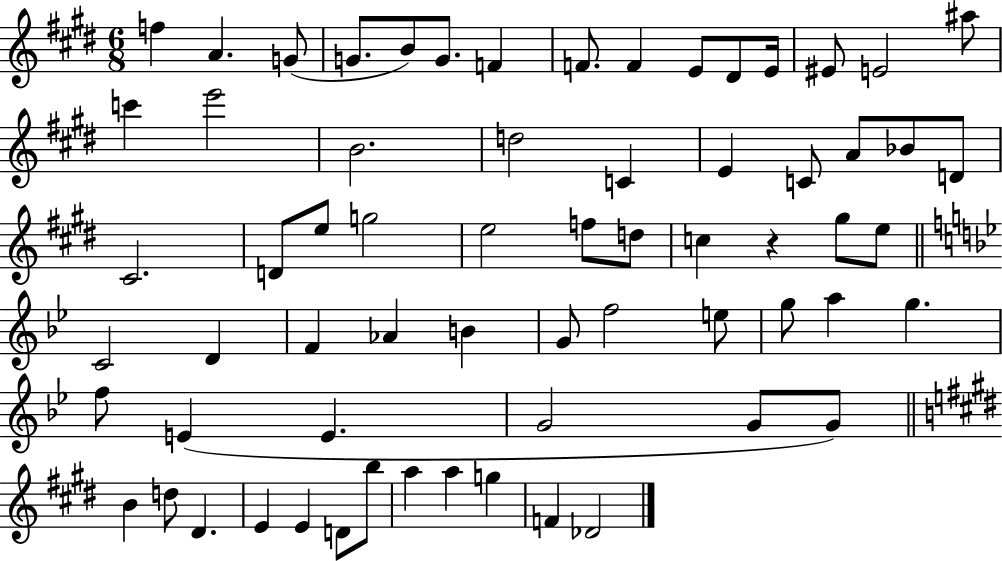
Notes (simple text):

F5/q A4/q. G4/e G4/e. B4/e G4/e. F4/q F4/e. F4/q E4/e D#4/e E4/s E#4/e E4/h A#5/e C6/q E6/h B4/h. D5/h C4/q E4/q C4/e A4/e Bb4/e D4/e C#4/h. D4/e E5/e G5/h E5/h F5/e D5/e C5/q R/q G#5/e E5/e C4/h D4/q F4/q Ab4/q B4/q G4/e F5/h E5/e G5/e A5/q G5/q. F5/e E4/q E4/q. G4/h G4/e G4/e B4/q D5/e D#4/q. E4/q E4/q D4/e B5/e A5/q A5/q G5/q F4/q Db4/h